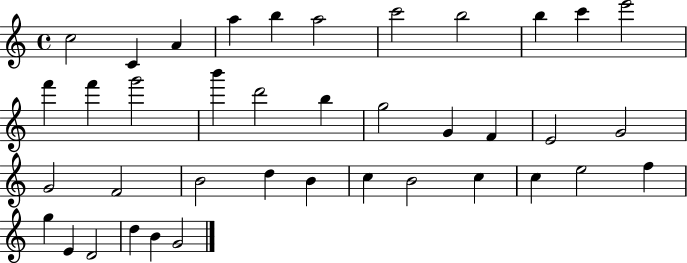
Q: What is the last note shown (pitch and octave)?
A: G4